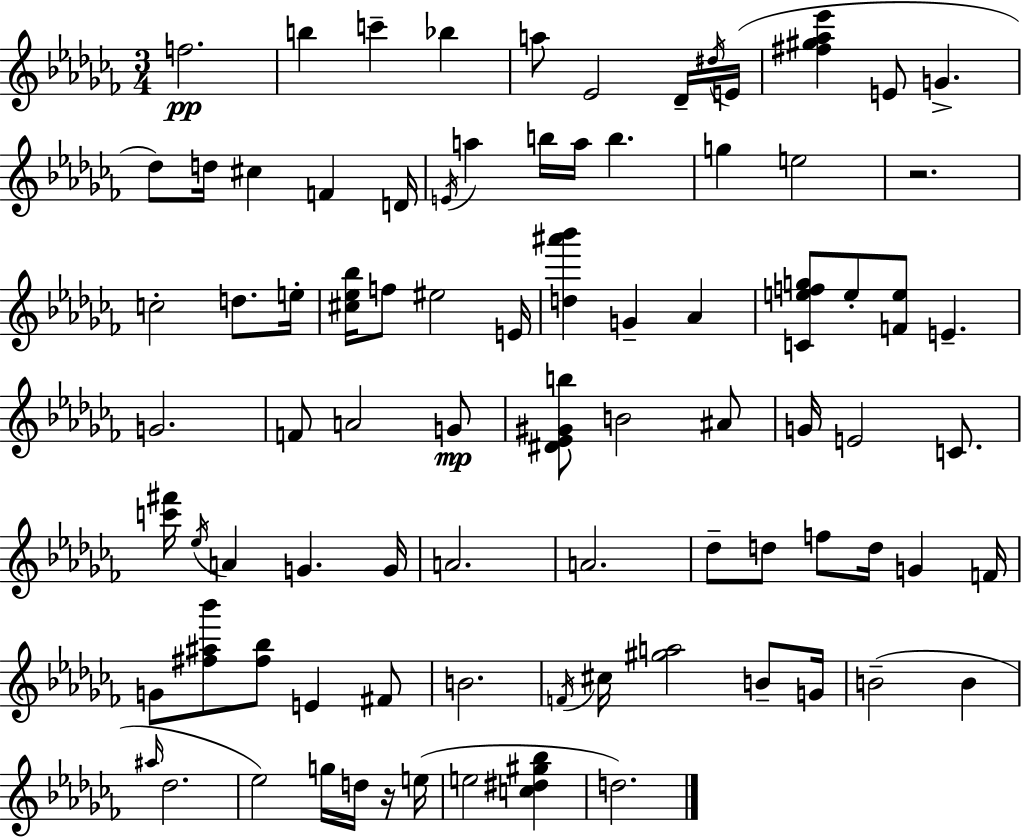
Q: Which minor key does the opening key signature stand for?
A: Ab minor